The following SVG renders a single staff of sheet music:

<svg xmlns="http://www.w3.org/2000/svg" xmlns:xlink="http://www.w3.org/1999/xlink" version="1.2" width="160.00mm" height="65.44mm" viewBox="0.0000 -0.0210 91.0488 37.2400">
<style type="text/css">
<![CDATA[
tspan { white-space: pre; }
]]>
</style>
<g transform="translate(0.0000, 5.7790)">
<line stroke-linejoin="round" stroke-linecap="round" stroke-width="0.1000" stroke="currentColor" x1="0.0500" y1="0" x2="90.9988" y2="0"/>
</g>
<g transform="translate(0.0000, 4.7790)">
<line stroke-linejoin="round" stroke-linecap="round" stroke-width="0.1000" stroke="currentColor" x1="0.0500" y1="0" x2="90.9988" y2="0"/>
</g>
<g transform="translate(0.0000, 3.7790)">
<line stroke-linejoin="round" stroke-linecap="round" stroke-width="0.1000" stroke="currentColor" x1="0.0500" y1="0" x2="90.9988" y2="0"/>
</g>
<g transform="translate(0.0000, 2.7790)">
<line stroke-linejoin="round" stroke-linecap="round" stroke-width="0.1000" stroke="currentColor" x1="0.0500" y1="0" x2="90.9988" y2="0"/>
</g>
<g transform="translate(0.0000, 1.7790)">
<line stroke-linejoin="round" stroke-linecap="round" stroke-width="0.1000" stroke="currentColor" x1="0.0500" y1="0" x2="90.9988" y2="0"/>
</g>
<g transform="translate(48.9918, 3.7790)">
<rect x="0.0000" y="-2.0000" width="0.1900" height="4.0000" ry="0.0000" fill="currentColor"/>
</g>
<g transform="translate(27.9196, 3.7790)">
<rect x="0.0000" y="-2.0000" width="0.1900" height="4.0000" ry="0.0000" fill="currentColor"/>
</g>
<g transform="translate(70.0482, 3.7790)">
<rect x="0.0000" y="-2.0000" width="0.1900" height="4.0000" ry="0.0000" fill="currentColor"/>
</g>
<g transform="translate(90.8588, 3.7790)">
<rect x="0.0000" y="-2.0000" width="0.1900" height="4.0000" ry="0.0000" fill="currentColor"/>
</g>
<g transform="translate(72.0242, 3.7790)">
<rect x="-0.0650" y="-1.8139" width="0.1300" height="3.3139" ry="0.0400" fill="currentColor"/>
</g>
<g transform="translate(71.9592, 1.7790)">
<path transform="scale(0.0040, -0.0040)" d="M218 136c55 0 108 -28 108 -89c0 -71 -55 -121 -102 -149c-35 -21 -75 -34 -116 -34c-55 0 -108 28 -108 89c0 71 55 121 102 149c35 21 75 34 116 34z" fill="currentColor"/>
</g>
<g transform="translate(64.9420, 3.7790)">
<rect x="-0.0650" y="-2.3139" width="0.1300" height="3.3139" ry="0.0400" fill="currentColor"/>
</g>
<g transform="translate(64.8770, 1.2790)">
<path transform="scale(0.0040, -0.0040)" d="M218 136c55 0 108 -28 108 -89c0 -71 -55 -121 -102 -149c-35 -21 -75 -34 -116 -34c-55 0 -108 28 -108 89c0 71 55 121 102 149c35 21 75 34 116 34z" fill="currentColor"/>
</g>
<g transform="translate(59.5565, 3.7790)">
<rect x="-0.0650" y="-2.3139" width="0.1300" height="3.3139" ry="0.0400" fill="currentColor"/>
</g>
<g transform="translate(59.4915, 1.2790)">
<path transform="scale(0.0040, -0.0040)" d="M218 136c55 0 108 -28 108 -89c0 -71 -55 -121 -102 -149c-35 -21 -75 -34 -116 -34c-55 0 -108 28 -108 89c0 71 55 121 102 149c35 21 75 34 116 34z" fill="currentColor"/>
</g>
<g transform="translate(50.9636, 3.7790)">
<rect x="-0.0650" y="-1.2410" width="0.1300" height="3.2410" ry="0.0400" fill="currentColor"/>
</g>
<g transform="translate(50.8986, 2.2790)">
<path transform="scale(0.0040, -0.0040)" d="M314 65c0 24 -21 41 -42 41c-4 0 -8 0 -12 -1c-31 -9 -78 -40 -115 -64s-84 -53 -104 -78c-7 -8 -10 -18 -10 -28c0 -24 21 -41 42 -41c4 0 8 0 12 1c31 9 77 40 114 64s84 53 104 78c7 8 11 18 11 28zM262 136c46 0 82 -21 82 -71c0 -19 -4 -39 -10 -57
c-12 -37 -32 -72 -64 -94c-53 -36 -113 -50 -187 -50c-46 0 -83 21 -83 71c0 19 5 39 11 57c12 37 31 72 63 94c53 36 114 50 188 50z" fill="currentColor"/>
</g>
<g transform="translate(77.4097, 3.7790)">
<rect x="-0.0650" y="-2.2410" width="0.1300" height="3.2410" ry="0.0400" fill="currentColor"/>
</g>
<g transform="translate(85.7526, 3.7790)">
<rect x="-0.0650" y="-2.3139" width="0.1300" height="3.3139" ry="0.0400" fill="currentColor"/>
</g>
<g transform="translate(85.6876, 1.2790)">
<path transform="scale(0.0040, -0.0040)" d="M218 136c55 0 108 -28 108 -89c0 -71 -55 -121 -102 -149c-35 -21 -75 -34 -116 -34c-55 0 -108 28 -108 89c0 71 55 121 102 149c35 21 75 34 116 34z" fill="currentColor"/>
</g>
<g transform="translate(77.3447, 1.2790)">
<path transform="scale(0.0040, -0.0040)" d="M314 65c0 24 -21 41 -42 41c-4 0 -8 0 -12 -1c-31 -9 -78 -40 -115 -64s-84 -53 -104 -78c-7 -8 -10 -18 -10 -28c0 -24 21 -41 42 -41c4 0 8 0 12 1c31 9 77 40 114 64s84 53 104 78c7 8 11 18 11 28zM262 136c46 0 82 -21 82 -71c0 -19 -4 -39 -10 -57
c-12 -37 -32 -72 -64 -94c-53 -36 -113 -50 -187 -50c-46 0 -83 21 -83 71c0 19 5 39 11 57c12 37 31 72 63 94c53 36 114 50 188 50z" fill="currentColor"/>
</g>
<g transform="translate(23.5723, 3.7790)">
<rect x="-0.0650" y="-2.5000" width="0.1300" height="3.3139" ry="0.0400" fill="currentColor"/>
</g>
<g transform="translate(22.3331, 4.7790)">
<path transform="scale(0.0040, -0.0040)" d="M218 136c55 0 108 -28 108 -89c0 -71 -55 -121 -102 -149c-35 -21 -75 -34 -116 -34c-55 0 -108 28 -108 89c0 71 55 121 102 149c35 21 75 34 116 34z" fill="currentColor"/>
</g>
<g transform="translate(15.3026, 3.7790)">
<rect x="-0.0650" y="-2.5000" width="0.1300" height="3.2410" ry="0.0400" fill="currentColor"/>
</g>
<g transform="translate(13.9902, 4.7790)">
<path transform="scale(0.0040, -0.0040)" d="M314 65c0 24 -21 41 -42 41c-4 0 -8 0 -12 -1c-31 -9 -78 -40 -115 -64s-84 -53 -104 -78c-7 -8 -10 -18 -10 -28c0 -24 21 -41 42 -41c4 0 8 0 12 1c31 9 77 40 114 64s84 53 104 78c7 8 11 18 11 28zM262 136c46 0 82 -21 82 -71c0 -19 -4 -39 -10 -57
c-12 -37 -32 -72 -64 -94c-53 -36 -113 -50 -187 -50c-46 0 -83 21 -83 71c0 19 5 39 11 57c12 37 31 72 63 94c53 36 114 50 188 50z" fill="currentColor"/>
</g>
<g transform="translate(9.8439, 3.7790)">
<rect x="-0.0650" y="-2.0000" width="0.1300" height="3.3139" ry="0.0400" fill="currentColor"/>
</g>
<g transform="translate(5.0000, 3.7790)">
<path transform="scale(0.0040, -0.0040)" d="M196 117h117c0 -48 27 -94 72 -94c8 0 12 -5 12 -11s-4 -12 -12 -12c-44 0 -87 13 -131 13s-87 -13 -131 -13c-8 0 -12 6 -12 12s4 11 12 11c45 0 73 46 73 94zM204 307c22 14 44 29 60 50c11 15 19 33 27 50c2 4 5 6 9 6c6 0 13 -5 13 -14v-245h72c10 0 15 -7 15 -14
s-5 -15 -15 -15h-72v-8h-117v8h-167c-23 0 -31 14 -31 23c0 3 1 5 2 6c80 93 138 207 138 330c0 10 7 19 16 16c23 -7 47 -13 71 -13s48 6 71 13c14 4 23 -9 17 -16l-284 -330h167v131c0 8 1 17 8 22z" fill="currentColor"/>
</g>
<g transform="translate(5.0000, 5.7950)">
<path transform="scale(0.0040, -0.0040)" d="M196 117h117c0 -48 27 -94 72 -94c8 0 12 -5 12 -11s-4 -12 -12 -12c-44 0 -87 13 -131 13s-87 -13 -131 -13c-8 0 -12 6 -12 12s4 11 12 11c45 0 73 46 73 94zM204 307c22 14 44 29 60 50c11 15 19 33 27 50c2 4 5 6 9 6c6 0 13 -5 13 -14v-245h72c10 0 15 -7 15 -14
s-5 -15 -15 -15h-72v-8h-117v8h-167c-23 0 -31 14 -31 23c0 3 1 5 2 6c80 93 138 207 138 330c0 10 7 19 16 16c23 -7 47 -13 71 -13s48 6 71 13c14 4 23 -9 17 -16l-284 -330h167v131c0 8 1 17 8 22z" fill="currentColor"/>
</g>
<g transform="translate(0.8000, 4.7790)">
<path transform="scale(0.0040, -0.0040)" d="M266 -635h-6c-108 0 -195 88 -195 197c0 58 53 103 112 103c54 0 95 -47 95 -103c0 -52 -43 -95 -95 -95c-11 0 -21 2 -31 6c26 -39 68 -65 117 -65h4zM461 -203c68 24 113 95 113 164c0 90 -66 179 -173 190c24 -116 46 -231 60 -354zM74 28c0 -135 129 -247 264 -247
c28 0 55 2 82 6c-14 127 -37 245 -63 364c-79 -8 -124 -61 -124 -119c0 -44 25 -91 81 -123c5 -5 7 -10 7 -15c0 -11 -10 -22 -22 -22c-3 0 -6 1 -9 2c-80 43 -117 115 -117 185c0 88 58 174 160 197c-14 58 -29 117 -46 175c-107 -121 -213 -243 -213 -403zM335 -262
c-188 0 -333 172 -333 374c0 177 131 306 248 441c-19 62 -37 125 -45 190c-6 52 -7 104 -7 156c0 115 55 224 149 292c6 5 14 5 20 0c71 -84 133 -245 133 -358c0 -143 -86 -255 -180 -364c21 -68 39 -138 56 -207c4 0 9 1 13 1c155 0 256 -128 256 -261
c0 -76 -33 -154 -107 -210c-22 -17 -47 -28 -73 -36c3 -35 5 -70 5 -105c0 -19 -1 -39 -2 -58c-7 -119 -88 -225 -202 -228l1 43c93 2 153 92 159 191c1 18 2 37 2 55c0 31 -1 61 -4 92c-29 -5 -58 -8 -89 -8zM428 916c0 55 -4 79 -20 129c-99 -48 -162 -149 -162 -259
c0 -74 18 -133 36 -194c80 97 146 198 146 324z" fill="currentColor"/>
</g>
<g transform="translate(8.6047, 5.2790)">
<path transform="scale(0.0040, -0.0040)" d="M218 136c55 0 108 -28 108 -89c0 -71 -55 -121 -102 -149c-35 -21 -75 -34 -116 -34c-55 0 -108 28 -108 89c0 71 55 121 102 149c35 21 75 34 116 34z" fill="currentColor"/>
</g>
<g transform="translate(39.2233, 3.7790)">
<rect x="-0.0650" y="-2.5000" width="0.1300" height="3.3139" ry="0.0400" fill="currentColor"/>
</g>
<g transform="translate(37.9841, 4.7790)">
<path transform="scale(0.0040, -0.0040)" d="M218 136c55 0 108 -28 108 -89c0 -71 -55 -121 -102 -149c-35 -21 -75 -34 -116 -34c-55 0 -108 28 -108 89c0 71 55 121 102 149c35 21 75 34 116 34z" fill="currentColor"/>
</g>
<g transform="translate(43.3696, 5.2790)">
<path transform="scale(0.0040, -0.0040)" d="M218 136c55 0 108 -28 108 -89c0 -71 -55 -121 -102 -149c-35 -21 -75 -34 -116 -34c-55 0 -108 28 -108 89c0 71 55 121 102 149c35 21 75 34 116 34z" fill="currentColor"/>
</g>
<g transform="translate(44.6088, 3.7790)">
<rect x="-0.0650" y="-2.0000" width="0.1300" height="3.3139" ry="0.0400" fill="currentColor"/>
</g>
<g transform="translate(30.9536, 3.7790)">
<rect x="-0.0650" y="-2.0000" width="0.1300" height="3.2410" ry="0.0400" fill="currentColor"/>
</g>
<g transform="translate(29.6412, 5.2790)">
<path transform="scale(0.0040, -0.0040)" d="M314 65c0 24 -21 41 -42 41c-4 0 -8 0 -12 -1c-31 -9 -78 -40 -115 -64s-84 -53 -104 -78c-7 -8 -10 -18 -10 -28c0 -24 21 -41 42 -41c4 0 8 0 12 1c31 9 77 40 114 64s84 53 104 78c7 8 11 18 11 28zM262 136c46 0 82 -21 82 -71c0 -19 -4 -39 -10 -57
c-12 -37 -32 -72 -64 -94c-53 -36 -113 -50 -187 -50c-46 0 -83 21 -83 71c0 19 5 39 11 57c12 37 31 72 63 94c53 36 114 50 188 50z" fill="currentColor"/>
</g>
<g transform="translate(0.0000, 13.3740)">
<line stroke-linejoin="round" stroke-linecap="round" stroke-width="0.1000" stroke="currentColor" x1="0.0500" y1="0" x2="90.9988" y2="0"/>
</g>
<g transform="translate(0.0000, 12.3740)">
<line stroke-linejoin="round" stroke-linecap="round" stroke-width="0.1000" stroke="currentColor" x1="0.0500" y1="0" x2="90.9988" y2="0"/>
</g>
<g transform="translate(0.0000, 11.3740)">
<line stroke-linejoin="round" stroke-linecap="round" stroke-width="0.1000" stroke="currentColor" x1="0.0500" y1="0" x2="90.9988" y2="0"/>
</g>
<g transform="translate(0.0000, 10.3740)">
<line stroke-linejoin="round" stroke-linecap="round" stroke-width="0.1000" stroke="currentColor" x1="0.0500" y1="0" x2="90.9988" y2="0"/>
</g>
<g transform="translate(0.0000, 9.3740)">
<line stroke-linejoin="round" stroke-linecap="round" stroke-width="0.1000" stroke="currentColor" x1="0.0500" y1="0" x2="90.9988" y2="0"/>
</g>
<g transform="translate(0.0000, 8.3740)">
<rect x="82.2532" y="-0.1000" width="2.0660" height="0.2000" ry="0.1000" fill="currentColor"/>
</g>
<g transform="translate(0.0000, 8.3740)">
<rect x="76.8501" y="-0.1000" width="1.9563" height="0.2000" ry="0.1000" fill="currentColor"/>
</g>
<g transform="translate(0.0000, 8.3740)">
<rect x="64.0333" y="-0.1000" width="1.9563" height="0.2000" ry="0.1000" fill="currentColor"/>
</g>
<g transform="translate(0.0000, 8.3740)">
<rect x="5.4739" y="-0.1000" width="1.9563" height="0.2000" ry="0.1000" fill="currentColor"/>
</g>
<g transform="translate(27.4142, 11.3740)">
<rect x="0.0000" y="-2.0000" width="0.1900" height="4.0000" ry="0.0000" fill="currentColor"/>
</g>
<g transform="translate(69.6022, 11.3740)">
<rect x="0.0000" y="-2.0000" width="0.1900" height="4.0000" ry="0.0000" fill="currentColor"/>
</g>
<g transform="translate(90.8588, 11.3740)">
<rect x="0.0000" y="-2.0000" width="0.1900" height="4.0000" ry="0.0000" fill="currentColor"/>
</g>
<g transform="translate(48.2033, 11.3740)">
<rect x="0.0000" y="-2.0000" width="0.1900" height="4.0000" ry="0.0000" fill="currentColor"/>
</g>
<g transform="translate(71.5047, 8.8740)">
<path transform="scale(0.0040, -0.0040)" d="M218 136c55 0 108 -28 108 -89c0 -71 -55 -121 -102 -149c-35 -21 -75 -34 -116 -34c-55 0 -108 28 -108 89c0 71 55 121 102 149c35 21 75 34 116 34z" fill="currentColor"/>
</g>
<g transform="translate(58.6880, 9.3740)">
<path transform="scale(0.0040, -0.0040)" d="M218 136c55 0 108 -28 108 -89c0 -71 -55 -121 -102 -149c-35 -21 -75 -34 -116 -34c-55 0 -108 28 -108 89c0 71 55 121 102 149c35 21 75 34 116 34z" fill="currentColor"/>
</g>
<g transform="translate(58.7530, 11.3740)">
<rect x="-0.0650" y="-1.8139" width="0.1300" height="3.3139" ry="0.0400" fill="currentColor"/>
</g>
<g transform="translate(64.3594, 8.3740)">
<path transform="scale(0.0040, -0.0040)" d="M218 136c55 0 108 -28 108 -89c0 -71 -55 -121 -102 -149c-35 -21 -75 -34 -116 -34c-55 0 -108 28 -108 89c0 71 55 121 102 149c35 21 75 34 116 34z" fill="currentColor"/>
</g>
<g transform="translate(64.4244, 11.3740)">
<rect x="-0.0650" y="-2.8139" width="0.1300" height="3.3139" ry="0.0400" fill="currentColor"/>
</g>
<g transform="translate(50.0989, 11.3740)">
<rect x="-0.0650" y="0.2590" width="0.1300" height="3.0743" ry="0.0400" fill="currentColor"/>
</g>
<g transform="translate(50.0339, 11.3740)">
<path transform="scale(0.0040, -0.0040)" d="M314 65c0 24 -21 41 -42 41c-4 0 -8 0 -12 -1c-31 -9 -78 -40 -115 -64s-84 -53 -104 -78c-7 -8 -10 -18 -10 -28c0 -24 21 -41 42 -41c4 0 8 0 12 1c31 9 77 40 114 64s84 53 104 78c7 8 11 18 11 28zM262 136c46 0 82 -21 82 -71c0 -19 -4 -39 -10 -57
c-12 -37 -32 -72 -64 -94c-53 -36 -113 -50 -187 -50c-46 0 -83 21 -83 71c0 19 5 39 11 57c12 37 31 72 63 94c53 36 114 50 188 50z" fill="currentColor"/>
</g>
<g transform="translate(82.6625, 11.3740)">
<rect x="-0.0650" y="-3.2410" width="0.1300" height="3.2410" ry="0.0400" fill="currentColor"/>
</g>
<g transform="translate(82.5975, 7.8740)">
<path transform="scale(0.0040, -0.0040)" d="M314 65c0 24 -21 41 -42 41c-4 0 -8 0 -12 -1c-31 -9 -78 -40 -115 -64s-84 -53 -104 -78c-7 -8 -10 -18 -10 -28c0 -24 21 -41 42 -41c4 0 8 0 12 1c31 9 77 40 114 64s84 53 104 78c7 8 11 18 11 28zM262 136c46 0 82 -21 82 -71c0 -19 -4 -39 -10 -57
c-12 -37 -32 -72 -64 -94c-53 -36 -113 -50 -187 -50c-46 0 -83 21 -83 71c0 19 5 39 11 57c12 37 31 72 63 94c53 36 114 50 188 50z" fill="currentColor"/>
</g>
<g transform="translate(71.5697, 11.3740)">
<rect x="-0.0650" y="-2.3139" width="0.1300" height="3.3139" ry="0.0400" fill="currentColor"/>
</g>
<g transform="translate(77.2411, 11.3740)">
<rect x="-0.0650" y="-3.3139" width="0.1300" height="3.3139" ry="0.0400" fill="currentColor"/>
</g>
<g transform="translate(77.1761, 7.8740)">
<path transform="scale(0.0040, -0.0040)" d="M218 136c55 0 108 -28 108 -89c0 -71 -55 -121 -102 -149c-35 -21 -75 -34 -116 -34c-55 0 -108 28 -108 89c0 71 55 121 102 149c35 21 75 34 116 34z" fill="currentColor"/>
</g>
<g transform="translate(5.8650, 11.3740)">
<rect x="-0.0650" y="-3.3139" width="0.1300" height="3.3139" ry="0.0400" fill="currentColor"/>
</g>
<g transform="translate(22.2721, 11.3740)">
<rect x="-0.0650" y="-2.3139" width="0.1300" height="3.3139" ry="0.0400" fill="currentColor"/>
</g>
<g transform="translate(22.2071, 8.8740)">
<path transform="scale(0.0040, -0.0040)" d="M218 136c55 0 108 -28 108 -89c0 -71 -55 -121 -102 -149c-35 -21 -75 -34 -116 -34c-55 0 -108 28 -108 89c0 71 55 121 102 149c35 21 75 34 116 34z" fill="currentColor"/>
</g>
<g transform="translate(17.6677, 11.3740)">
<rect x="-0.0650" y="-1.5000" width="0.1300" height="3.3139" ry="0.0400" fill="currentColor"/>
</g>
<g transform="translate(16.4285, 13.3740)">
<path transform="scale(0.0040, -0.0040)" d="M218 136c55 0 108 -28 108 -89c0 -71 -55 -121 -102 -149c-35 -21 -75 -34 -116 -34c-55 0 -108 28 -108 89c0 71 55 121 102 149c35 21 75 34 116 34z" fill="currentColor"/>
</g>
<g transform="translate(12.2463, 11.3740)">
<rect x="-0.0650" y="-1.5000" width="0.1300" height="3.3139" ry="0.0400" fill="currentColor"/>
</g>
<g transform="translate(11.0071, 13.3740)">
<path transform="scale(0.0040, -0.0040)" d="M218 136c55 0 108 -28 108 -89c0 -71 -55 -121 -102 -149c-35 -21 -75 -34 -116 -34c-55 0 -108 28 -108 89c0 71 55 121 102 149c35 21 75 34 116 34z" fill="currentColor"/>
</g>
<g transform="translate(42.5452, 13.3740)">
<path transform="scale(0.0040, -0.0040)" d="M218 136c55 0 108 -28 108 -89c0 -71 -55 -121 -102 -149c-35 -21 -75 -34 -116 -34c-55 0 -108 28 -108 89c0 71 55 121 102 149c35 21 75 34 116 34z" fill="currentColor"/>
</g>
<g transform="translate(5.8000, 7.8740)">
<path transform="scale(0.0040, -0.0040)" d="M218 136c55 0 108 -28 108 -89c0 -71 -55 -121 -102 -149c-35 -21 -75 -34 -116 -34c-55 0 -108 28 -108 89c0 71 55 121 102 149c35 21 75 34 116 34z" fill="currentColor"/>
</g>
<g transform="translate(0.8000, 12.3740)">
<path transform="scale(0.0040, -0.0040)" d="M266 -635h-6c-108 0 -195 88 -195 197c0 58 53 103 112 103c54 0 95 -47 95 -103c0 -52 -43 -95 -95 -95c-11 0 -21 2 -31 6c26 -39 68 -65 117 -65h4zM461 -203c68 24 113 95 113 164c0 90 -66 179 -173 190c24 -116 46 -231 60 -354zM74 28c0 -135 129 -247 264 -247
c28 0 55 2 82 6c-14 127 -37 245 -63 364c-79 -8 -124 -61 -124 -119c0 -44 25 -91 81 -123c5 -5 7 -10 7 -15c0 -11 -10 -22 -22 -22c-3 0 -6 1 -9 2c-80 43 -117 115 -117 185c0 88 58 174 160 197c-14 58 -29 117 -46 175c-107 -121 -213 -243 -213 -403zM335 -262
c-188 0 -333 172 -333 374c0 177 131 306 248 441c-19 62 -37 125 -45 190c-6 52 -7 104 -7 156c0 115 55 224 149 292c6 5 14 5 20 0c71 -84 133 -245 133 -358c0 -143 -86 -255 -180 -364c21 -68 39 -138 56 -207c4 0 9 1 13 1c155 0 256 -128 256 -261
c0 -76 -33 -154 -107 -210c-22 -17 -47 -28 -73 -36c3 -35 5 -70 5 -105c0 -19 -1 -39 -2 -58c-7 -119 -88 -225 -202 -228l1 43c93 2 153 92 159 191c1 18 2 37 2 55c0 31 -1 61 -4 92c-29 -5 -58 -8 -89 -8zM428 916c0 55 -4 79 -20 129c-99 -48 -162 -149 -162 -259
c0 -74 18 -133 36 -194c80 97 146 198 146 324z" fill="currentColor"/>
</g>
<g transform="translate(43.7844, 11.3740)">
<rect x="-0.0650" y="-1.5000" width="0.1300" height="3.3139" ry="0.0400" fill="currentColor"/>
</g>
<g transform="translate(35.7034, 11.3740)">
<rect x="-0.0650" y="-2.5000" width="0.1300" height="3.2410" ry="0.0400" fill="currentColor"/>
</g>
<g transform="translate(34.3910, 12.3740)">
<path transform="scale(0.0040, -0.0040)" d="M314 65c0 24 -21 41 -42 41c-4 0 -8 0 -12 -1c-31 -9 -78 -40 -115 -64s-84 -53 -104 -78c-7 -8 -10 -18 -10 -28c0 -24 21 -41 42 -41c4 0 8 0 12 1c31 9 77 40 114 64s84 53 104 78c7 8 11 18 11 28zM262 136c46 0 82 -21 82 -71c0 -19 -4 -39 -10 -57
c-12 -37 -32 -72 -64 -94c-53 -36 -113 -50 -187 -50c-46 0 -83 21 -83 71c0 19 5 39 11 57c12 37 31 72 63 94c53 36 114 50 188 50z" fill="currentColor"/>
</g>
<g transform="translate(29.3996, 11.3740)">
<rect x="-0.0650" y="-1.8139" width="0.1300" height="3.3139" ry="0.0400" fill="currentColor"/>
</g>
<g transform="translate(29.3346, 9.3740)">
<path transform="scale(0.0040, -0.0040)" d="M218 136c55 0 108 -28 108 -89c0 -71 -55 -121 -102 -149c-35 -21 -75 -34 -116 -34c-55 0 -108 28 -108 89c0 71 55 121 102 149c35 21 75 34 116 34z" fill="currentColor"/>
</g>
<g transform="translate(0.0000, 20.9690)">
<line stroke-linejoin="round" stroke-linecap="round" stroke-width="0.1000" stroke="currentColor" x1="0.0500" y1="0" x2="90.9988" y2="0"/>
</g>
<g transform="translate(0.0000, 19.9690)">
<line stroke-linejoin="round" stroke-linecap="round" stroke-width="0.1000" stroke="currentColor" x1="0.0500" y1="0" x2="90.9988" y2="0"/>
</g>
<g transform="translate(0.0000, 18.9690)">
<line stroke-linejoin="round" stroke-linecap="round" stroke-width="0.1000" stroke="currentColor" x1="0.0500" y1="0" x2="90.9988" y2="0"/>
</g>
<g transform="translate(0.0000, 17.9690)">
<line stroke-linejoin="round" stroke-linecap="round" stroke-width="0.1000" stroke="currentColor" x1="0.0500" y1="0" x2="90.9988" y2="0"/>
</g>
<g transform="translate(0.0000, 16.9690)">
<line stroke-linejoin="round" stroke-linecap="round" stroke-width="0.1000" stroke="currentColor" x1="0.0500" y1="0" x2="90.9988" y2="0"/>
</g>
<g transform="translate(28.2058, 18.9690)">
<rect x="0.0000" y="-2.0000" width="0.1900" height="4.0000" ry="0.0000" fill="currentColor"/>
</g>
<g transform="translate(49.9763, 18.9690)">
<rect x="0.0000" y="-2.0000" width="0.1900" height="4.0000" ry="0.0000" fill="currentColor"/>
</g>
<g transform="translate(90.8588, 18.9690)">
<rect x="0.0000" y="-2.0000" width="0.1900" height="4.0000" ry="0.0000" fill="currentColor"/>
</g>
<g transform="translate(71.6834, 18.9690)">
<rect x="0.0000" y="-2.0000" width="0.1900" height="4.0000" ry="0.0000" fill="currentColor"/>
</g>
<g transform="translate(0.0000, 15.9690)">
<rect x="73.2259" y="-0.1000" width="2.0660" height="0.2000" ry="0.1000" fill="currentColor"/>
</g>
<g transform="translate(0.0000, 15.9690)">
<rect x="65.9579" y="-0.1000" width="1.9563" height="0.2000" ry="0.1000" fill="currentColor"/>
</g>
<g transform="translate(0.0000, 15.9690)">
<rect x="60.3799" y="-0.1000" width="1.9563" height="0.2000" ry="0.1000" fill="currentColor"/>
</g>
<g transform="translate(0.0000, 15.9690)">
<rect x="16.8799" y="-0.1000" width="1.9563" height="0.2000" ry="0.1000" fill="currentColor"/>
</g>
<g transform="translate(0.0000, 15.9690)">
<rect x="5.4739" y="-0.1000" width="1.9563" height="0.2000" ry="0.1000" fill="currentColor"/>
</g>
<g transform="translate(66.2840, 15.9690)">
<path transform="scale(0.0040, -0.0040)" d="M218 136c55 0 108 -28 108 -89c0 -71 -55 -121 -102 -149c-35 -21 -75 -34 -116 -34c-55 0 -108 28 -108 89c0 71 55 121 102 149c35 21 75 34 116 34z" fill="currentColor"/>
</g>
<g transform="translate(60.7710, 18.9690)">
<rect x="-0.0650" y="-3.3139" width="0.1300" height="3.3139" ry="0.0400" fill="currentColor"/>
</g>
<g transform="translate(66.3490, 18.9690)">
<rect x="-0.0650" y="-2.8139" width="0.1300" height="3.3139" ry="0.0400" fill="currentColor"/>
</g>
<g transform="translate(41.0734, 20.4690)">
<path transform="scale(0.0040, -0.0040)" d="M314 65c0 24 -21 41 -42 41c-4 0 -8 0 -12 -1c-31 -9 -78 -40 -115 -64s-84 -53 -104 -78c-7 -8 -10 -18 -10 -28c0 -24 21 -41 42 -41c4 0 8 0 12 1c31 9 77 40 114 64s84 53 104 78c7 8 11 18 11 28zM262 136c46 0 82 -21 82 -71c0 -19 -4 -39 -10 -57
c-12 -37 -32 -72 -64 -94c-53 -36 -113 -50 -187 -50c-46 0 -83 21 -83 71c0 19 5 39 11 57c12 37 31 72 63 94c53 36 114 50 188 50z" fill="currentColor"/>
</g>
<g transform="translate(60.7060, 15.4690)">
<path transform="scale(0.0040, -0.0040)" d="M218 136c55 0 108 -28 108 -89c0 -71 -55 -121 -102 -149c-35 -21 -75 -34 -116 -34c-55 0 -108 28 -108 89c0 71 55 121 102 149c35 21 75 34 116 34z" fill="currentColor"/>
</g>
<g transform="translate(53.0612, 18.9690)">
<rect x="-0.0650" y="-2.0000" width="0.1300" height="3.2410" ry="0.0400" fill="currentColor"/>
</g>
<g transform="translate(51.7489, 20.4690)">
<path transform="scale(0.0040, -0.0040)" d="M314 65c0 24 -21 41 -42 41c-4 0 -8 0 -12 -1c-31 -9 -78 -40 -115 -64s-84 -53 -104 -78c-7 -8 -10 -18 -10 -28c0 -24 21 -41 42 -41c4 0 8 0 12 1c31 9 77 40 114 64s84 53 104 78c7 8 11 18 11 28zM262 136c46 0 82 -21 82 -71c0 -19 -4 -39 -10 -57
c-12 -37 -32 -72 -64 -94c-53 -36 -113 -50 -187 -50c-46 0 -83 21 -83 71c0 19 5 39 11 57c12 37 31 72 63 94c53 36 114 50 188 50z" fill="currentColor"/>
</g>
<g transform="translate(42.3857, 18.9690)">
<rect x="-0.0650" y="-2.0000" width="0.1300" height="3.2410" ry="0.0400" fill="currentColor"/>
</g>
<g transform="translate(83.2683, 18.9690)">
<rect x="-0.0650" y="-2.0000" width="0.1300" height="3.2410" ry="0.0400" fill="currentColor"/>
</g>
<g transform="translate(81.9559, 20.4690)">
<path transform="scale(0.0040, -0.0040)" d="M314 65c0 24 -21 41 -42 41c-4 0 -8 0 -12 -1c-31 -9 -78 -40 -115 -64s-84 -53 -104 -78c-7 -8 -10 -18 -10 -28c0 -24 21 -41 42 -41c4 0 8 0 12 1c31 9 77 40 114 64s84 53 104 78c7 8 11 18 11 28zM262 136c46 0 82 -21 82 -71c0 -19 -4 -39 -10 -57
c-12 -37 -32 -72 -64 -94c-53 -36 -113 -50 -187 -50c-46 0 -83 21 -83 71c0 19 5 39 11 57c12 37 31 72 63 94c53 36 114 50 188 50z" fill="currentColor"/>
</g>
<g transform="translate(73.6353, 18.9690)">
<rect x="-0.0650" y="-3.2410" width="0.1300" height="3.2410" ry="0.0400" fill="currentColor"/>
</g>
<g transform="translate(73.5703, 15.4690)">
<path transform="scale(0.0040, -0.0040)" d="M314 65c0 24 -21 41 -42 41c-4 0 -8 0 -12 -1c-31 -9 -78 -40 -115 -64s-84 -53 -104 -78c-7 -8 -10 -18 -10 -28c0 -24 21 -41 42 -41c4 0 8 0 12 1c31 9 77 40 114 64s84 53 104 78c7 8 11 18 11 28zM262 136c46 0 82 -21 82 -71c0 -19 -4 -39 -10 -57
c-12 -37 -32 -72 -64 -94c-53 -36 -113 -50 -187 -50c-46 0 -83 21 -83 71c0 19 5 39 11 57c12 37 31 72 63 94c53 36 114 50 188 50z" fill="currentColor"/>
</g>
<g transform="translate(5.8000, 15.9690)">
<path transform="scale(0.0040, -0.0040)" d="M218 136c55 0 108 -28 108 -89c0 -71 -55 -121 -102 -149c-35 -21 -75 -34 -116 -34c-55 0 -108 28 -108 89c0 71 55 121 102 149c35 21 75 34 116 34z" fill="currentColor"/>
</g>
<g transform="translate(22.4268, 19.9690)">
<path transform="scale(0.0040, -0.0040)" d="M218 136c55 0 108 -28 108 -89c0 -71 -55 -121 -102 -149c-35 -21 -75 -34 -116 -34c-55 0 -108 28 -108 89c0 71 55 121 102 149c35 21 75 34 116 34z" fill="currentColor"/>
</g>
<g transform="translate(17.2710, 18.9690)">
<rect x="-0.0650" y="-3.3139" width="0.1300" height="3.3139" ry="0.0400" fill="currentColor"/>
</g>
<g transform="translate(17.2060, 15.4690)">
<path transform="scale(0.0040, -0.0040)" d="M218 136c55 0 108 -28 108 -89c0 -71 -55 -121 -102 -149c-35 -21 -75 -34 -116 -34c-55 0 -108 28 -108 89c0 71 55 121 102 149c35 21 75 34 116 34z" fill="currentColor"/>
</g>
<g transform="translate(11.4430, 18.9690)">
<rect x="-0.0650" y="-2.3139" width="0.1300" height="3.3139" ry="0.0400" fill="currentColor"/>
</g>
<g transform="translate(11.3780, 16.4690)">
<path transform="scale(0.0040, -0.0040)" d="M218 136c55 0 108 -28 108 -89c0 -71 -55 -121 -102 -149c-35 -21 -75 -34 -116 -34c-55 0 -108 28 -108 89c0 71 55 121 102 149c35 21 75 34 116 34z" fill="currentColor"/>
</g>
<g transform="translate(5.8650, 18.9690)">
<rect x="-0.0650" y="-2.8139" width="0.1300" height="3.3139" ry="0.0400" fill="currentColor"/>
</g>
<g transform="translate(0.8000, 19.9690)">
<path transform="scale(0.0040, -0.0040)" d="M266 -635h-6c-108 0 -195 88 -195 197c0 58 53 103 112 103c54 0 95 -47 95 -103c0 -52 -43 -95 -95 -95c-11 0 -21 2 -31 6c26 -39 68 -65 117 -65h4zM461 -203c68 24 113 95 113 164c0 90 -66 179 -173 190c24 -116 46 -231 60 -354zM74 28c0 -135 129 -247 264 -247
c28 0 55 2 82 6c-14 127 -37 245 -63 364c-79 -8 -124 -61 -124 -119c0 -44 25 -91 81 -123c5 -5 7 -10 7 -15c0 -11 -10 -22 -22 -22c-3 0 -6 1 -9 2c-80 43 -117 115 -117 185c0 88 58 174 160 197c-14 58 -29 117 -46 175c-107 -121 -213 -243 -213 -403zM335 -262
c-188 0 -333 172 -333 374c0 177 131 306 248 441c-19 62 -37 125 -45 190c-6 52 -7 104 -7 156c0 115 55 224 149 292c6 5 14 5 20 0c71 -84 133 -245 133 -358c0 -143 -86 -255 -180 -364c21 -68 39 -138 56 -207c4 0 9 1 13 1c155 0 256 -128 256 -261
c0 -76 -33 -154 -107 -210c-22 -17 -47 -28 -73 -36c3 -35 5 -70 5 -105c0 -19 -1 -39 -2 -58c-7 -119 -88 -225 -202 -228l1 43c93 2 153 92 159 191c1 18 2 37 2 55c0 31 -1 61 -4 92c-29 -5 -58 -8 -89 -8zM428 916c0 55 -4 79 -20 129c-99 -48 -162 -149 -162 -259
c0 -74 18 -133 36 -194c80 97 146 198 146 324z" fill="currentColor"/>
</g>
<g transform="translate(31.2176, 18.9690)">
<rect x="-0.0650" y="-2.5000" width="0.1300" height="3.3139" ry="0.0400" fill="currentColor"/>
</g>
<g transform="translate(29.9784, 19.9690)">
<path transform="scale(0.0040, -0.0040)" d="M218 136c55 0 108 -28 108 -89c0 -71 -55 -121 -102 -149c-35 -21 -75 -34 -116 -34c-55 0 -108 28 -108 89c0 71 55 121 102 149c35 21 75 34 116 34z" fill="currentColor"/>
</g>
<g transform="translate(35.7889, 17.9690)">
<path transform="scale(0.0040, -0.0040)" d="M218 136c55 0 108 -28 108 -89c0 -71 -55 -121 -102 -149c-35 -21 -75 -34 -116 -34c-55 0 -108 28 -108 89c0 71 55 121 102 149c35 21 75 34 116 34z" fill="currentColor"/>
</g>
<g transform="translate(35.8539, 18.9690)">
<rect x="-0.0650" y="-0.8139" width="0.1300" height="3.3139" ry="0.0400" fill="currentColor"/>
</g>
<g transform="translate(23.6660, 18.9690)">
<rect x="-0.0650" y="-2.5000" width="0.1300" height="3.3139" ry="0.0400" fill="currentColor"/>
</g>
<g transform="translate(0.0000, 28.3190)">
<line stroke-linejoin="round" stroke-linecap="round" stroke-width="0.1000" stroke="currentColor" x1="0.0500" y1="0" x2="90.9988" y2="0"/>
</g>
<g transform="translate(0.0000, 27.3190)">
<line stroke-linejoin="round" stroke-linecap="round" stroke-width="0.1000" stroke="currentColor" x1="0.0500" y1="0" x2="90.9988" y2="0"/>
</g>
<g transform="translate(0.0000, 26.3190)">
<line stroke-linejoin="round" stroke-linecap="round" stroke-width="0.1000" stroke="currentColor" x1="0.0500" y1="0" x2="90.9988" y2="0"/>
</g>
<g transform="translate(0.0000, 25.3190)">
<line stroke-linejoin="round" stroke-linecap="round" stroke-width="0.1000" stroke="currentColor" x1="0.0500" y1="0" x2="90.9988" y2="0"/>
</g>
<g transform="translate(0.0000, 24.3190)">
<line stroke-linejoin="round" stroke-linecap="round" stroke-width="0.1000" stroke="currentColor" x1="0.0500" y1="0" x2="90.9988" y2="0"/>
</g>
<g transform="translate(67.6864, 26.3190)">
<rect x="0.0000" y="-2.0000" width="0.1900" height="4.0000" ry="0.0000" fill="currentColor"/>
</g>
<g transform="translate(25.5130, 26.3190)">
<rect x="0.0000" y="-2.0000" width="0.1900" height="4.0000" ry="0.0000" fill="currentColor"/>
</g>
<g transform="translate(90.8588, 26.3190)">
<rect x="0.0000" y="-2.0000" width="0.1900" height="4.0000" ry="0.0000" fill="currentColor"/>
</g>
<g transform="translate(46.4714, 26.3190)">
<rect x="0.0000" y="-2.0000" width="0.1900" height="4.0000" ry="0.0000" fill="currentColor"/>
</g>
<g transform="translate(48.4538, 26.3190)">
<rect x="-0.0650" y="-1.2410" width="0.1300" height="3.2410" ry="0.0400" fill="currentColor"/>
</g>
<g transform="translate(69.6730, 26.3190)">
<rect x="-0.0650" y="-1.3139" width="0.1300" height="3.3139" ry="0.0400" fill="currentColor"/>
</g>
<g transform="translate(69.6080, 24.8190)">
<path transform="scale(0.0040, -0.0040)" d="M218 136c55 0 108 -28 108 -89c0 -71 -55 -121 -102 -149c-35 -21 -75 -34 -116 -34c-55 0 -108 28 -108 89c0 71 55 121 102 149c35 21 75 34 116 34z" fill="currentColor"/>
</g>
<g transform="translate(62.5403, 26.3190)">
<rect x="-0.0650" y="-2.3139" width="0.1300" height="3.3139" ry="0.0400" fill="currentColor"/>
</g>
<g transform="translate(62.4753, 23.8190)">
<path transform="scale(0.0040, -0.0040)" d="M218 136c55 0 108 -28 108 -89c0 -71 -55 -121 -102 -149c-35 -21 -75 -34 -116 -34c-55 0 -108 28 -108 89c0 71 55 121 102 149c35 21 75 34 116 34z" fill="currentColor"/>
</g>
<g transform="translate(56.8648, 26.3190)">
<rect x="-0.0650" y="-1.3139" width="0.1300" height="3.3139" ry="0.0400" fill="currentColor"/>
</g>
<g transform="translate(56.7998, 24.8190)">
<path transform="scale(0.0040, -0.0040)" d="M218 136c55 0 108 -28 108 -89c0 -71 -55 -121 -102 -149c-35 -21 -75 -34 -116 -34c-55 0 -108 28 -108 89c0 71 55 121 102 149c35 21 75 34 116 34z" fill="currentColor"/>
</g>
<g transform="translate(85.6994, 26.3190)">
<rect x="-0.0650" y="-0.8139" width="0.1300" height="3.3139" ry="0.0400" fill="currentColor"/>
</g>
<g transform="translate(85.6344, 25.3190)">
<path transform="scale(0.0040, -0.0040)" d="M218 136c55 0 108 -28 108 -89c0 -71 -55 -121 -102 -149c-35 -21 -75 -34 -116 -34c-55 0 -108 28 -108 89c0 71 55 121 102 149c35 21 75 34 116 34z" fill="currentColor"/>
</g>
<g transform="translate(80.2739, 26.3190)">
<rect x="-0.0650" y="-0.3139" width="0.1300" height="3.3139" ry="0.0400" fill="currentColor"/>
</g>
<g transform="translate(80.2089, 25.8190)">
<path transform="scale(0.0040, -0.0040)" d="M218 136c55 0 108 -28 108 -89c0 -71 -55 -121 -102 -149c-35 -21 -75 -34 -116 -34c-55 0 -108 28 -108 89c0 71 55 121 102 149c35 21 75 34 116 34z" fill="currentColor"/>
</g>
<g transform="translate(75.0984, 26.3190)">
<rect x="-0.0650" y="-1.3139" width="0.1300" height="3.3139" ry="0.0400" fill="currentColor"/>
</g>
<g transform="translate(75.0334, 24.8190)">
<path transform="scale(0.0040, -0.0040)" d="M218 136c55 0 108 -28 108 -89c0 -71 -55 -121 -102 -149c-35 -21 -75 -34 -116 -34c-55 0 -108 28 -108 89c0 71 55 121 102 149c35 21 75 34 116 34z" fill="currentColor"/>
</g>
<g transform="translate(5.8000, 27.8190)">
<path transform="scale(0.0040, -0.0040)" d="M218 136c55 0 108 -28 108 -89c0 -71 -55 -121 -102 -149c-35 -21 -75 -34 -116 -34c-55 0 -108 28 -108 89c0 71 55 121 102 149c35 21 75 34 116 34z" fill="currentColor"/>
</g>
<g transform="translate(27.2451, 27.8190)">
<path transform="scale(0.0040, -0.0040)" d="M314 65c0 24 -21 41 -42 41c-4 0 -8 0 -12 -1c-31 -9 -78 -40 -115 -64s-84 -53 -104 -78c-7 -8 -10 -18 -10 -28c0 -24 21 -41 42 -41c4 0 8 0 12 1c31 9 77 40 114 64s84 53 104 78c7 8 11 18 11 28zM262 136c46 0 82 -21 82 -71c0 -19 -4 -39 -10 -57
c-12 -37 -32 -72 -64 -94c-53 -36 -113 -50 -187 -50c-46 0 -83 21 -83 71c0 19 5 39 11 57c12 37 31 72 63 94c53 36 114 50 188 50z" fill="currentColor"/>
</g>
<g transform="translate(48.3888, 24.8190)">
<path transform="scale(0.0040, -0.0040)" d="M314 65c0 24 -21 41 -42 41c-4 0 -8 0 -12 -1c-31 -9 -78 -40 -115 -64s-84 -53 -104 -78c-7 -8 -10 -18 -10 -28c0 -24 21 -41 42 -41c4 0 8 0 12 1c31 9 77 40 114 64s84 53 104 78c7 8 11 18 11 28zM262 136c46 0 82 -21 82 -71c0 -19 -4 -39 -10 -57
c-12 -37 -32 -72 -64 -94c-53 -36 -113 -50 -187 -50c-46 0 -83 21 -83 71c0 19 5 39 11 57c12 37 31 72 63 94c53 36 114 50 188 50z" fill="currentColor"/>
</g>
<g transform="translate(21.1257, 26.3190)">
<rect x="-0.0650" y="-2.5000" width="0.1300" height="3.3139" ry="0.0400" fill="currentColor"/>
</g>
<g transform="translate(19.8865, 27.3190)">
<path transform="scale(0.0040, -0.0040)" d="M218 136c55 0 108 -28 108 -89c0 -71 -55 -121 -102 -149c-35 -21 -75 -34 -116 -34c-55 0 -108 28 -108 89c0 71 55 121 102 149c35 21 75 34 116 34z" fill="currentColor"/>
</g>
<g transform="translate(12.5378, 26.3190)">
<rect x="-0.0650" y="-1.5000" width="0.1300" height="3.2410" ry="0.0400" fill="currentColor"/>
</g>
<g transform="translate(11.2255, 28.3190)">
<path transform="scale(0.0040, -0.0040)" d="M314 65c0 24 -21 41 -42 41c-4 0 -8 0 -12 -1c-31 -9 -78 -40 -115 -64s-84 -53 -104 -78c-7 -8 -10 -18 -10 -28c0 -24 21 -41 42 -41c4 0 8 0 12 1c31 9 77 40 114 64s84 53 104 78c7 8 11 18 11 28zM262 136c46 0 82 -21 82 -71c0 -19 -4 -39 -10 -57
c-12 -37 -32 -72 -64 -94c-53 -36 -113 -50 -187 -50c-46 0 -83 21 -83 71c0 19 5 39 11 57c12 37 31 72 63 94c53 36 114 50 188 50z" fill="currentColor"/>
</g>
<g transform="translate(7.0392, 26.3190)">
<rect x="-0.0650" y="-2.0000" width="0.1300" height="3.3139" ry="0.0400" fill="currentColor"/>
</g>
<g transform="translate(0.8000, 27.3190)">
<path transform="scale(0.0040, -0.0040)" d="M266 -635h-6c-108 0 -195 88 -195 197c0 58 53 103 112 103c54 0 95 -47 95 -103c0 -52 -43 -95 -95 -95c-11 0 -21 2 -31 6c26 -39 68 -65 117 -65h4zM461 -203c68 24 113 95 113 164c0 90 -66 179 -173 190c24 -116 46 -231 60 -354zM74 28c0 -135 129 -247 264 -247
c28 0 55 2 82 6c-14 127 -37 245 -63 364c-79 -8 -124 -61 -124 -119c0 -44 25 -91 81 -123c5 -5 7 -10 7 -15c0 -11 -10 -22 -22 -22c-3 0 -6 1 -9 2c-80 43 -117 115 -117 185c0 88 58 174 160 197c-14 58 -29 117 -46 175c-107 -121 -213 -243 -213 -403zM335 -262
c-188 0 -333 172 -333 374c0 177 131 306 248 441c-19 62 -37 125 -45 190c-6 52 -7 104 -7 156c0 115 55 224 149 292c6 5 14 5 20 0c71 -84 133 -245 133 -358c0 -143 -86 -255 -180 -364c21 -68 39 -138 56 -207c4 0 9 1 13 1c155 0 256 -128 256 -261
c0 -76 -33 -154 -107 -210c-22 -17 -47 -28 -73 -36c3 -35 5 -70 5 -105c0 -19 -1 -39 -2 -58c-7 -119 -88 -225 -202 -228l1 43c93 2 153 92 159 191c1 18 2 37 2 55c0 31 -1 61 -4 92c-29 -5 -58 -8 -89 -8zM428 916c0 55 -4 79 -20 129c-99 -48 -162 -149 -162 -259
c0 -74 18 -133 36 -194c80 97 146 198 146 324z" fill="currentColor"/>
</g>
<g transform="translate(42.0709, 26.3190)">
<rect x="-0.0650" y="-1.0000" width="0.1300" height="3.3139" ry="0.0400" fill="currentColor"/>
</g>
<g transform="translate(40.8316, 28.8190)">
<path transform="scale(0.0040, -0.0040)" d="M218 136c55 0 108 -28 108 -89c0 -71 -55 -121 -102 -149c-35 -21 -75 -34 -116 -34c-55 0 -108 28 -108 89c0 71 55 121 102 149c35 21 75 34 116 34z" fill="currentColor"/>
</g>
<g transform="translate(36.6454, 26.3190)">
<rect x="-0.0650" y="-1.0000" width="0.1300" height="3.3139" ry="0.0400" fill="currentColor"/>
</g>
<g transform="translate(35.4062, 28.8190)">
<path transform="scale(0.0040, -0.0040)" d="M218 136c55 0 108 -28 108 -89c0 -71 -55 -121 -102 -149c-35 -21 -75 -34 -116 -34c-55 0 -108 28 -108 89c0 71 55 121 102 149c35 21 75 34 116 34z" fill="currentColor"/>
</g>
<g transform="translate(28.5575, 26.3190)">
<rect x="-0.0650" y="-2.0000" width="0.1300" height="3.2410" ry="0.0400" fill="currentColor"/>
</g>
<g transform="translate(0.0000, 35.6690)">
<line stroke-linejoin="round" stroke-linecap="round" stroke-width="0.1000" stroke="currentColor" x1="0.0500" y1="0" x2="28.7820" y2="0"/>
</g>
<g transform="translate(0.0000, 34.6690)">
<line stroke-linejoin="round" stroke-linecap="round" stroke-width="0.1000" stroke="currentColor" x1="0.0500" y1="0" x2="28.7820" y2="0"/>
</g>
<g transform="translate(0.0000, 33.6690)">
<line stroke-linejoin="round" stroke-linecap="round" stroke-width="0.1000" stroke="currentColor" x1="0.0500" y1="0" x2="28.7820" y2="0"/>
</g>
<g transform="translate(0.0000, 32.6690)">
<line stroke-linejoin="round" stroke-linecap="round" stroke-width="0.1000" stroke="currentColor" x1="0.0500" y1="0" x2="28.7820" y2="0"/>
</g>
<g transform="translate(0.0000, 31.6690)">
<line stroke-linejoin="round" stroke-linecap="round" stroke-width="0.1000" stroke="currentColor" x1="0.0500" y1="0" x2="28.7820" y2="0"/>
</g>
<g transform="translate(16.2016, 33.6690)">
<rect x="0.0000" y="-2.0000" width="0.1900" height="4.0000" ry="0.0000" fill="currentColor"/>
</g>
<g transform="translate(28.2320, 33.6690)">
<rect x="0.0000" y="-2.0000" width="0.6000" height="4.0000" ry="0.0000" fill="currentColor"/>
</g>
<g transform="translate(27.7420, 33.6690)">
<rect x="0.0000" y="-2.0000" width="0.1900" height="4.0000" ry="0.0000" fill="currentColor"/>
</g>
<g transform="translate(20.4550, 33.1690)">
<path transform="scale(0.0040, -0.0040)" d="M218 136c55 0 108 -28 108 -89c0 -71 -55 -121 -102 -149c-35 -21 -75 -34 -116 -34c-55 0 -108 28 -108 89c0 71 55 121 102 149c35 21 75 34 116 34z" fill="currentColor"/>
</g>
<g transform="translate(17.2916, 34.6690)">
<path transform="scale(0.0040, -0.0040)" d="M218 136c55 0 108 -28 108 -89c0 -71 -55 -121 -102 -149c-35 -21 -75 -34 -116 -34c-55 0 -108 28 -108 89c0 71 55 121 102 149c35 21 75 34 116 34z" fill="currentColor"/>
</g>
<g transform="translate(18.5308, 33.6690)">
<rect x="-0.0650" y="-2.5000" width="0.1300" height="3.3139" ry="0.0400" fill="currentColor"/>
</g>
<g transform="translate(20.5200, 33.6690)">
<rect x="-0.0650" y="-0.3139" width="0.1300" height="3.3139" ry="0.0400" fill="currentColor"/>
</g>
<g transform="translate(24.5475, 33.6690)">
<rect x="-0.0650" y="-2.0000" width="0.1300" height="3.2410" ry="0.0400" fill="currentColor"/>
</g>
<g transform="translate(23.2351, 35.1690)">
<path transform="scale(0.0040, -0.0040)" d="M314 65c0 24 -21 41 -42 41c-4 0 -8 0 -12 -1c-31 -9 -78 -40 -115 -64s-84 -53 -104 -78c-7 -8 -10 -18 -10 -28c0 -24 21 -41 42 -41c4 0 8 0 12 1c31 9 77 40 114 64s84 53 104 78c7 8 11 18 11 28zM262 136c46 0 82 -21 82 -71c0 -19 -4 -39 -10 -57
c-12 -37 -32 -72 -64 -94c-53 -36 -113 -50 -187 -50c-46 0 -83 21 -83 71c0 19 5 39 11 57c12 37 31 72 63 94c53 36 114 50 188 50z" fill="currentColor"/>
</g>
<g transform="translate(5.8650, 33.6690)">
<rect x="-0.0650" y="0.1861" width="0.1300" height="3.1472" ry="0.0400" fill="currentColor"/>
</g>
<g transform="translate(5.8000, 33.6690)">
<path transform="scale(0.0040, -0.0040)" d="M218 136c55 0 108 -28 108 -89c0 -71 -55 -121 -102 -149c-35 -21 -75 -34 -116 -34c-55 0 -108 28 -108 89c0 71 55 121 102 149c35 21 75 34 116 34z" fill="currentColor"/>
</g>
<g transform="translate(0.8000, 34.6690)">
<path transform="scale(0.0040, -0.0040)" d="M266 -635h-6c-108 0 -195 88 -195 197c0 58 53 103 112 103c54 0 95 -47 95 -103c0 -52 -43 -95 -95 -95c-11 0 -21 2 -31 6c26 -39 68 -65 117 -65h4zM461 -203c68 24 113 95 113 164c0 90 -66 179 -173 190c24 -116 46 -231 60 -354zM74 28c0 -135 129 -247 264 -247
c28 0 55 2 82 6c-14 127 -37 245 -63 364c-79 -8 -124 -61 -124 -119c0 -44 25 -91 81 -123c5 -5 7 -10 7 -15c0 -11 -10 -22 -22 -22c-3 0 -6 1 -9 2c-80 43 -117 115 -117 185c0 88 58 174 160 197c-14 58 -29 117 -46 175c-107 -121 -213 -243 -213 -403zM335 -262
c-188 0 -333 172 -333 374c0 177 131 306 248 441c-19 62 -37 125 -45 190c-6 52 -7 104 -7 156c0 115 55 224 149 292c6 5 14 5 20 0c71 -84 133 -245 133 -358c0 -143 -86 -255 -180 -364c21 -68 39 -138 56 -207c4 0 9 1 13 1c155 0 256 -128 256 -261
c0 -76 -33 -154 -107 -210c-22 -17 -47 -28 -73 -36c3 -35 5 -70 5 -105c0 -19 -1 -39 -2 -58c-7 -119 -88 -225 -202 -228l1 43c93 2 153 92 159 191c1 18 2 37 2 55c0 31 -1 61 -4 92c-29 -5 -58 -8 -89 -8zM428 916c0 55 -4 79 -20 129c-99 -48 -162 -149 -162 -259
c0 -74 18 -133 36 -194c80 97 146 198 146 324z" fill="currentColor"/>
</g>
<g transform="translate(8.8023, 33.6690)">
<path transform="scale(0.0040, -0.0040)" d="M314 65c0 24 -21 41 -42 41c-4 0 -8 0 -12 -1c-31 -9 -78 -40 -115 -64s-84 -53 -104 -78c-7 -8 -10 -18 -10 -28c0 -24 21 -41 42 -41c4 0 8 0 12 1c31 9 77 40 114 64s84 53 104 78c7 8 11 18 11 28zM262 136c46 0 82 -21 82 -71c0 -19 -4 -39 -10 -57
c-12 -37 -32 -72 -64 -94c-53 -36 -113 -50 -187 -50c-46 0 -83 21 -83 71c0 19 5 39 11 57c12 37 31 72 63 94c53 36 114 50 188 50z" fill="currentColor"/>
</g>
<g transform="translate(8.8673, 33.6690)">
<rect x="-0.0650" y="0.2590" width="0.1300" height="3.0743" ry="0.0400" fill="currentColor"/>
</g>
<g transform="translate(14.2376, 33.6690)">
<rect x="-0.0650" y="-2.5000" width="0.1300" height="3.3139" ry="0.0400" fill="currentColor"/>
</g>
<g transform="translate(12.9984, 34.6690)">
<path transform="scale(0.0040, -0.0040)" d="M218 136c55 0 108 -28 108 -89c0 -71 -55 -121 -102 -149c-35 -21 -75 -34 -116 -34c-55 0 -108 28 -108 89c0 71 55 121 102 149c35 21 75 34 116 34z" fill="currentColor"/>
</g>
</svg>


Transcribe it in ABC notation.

X:1
T:
M:4/4
L:1/8
K:C
F2 G4 G2 | F4 G2 F2 | e4 g2 g2 | f2 g4 g2 |
b2 E2 E2 g2 | f2 G4 E2 | B4 f2 a2 | g2 b2 b4 |
a2 g2 b2 G2 | G2 d2 F4 | F4 b2 a2 | b4 F4 |
F2 E4 G2 | F4 D2 D2 | e4 e2 g2 | e2 e2 c2 d2 |
B2 B4 G2 | G2 c2 F4 |]